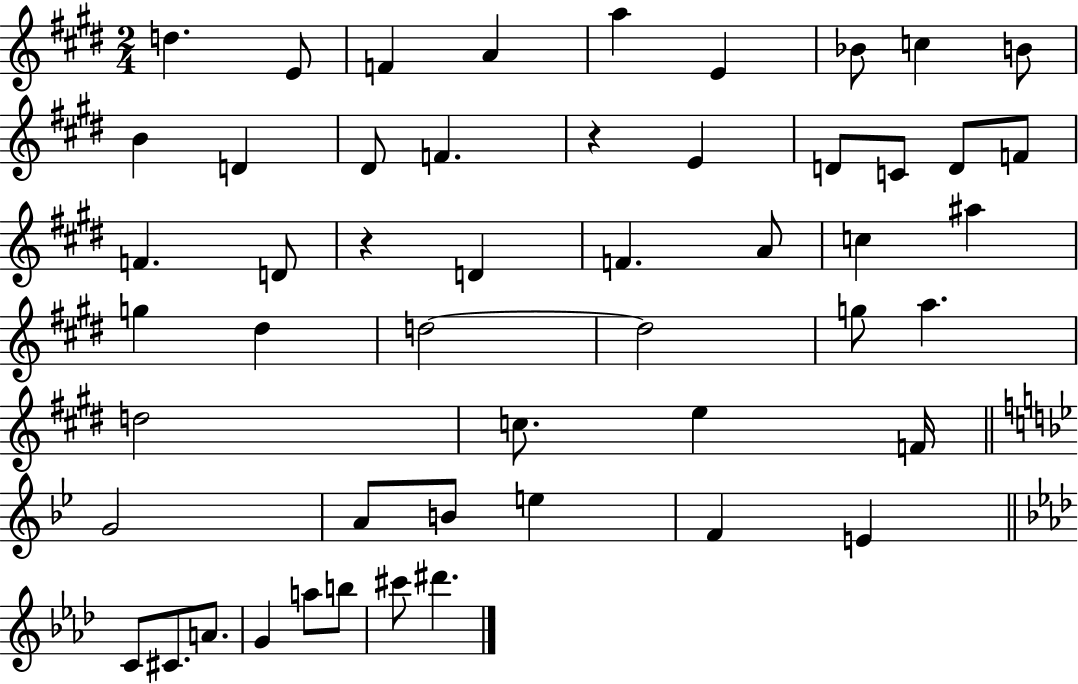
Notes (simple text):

D5/q. E4/e F4/q A4/q A5/q E4/q Bb4/e C5/q B4/e B4/q D4/q D#4/e F4/q. R/q E4/q D4/e C4/e D4/e F4/e F4/q. D4/e R/q D4/q F4/q. A4/e C5/q A#5/q G5/q D#5/q D5/h D5/h G5/e A5/q. D5/h C5/e. E5/q F4/s G4/h A4/e B4/e E5/q F4/q E4/q C4/e C#4/e. A4/e. G4/q A5/e B5/e C#6/e D#6/q.